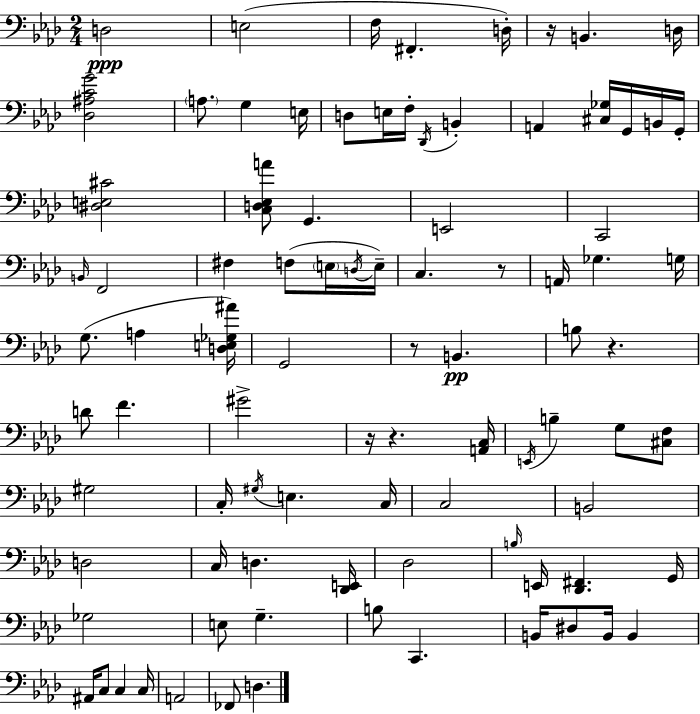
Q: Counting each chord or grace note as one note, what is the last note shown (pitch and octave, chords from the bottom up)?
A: D3